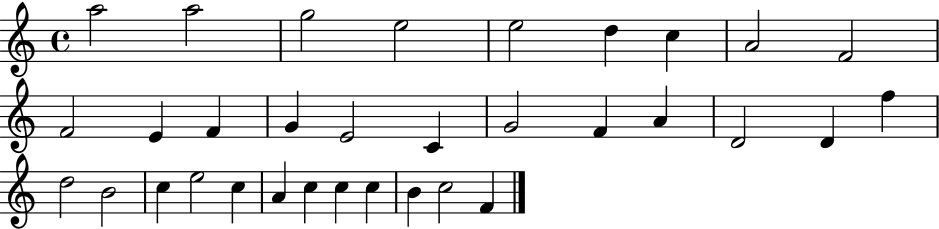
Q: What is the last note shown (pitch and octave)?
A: F4